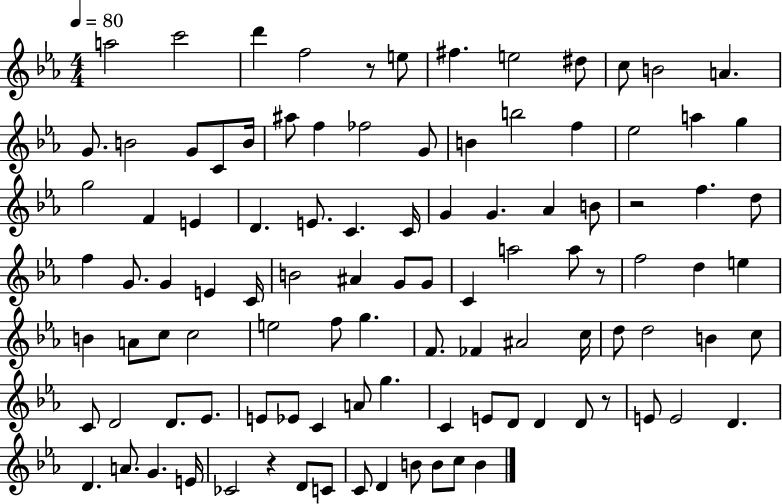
{
  \clef treble
  \numericTimeSignature
  \time 4/4
  \key ees \major
  \tempo 4 = 80
  a''2 c'''2 | d'''4 f''2 r8 e''8 | fis''4. e''2 dis''8 | c''8 b'2 a'4. | \break g'8. b'2 g'8 c'8 b'16 | ais''8 f''4 fes''2 g'8 | b'4 b''2 f''4 | ees''2 a''4 g''4 | \break g''2 f'4 e'4 | d'4. e'8. c'4. c'16 | g'4 g'4. aes'4 b'8 | r2 f''4. d''8 | \break f''4 g'8. g'4 e'4 c'16 | b'2 ais'4 g'8 g'8 | c'4 a''2 a''8 r8 | f''2 d''4 e''4 | \break b'4 a'8 c''8 c''2 | e''2 f''8 g''4. | f'8. fes'4 ais'2 c''16 | d''8 d''2 b'4 c''8 | \break c'8 d'2 d'8. ees'8. | e'8 ees'8 c'4 a'8 g''4. | c'4 e'8 d'8 d'4 d'8 r8 | e'8 e'2 d'4. | \break d'4. a'8. g'4. e'16 | ces'2 r4 d'8 c'8 | c'8 d'4 b'8 b'8 c''8 b'4 | \bar "|."
}